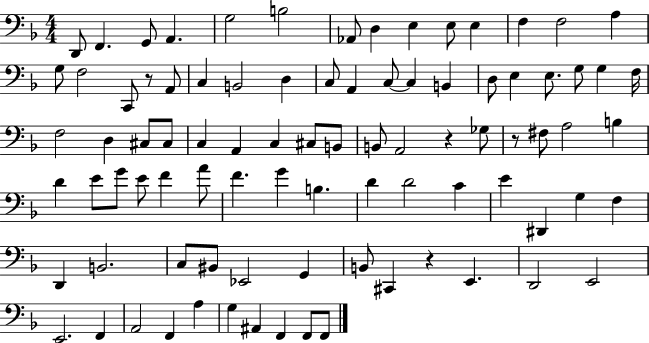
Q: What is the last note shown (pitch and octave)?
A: F2